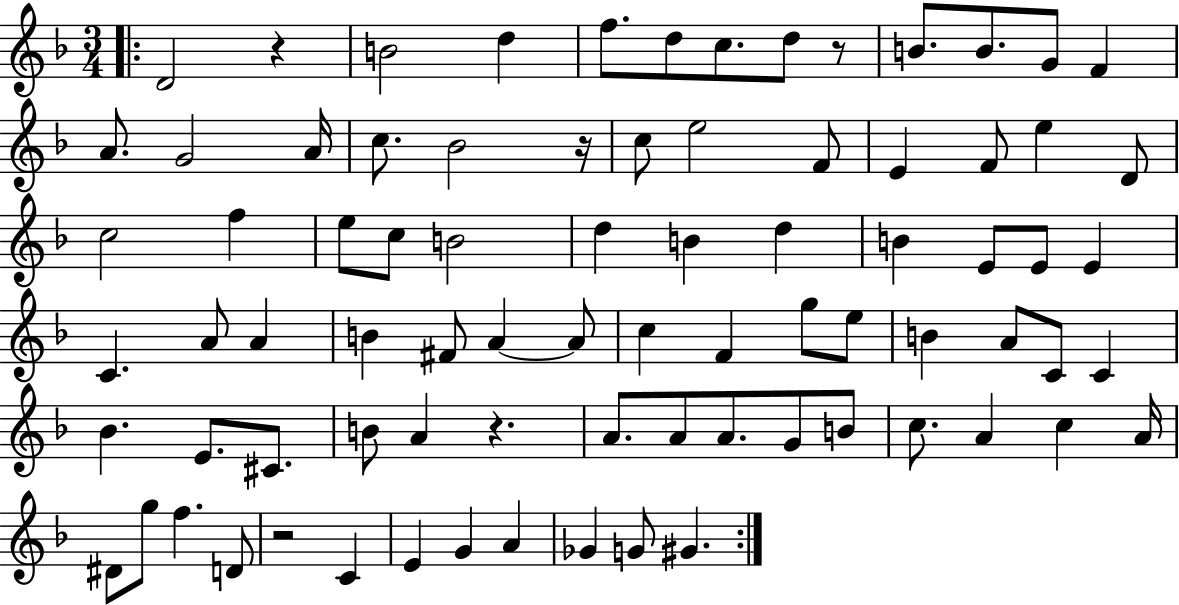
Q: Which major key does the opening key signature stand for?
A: F major